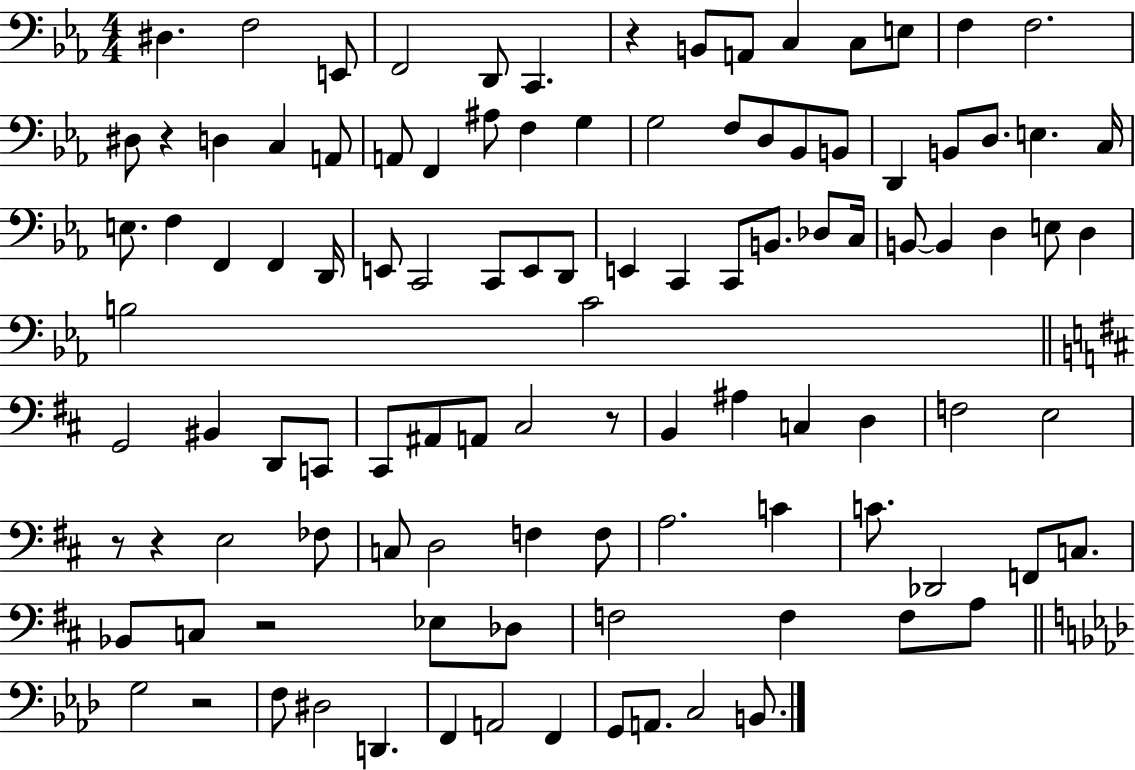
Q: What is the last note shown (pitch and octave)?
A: B2